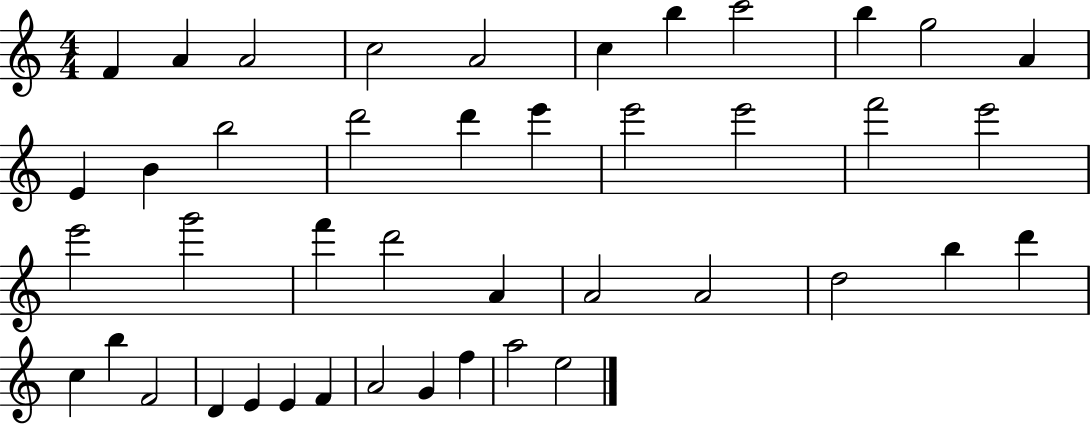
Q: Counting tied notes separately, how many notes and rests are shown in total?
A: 43